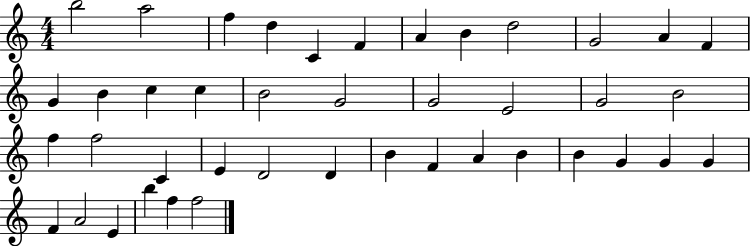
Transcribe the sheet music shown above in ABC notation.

X:1
T:
M:4/4
L:1/8
K:C
b4 a4 | f2 d2 C2 F2 | A2 B2 d4 | G4 A2 F2 |
G2 B2 c2 c2 | B4 G4 | G4 E4 | G4 B4 |
f2 f4 C2 | E2 D4 D2 | B2 F2 A2 B2 | B2 G2 G2 G2 |
F2 A4 E2 | b2 f2 f4 |]